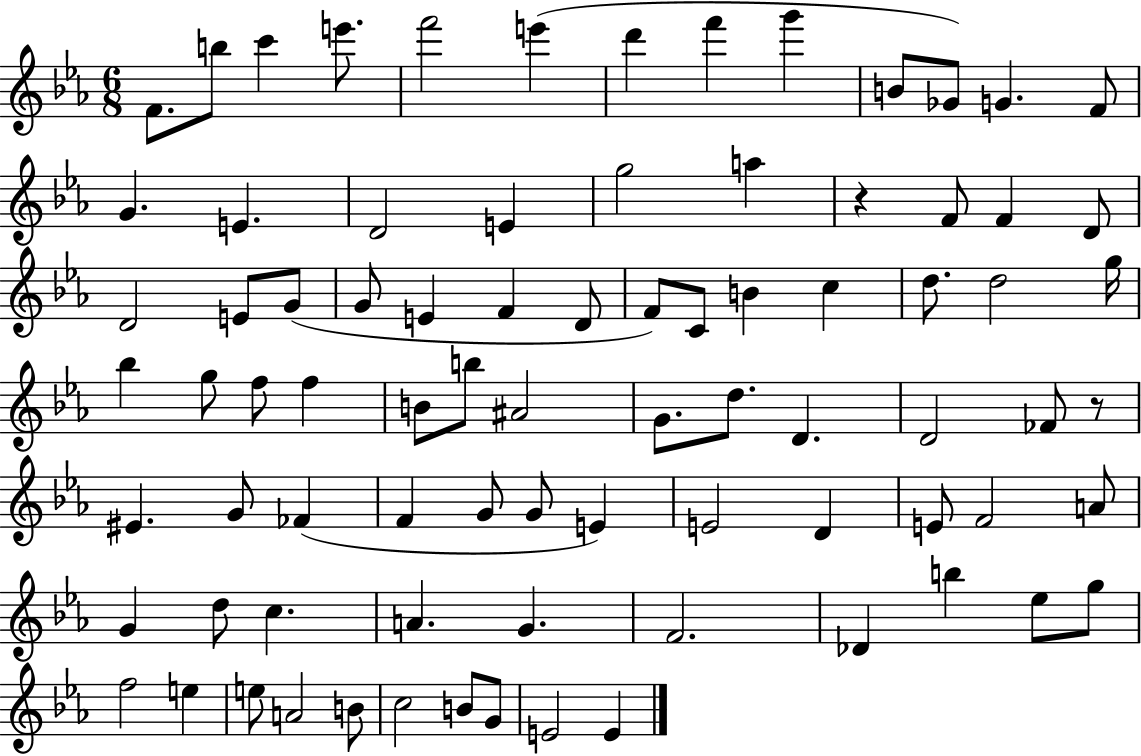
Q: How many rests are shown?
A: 2